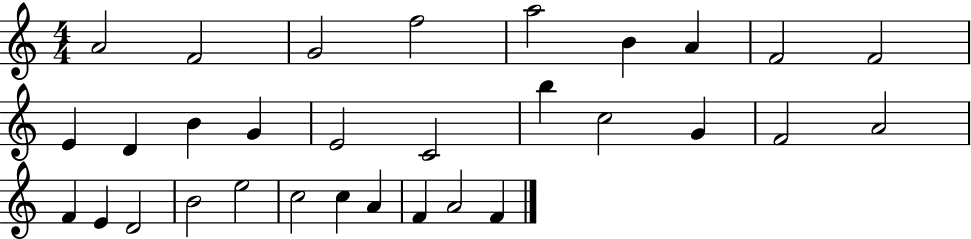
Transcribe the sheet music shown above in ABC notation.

X:1
T:
M:4/4
L:1/8
K:C
A4 F4 | G4 f4 | a4 B2 A2 | F4 F4 |
E2 D2 B2 G2 | E4 C4 | b2 c4 G2 | F4 A4 |
F2 E2 D4 | B4 e4 | c4 c2 A2 | F2 A4 F2 |]